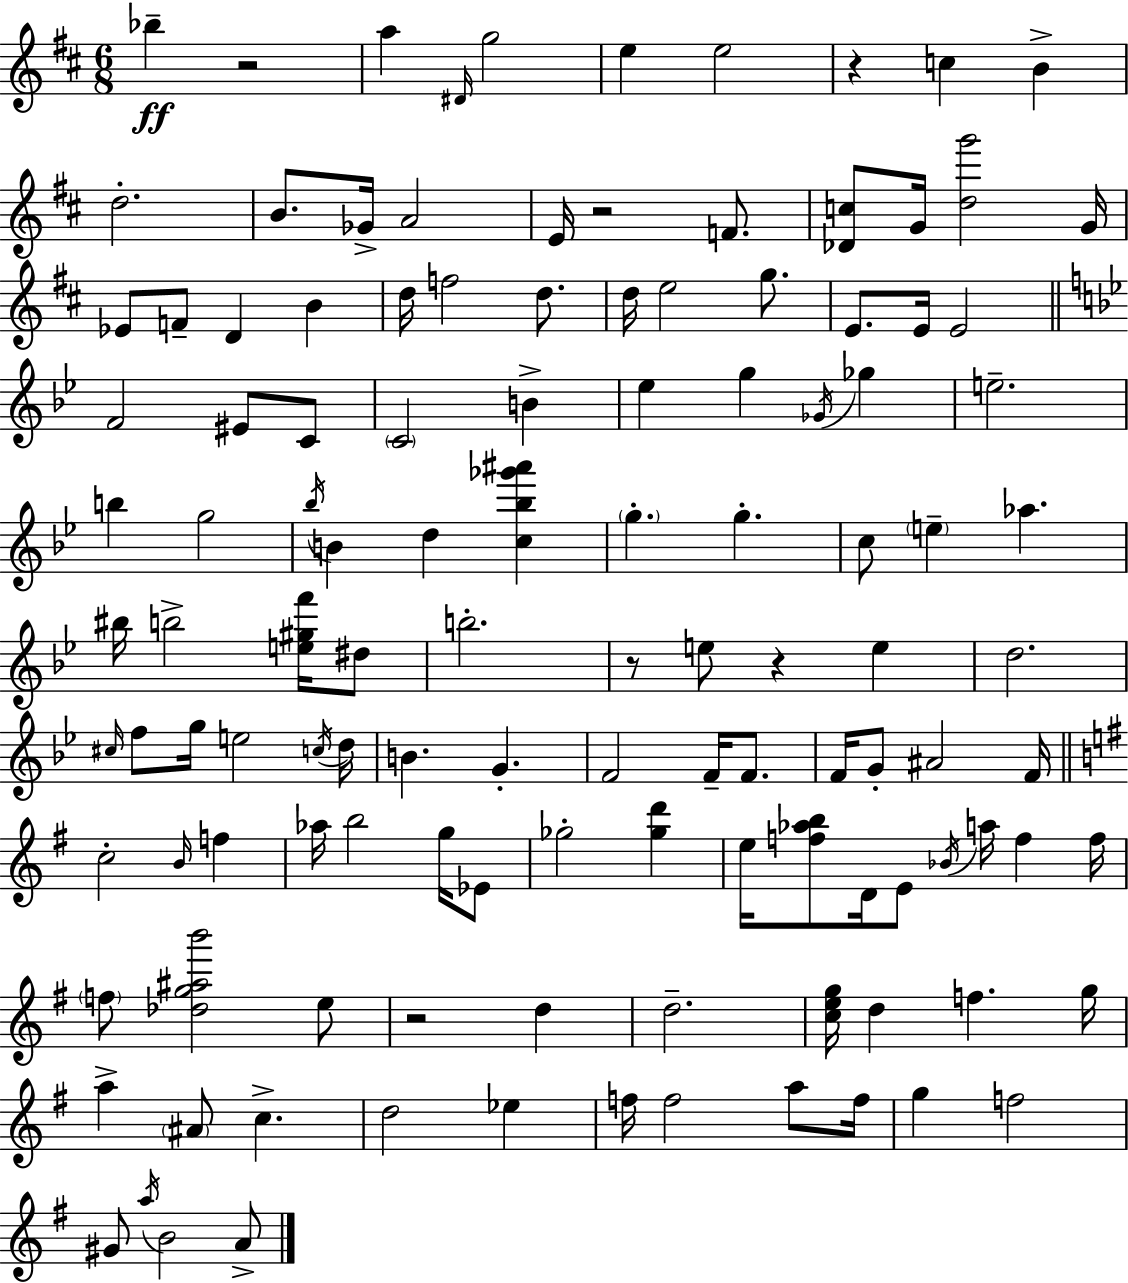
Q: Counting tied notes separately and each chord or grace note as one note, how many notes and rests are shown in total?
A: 122